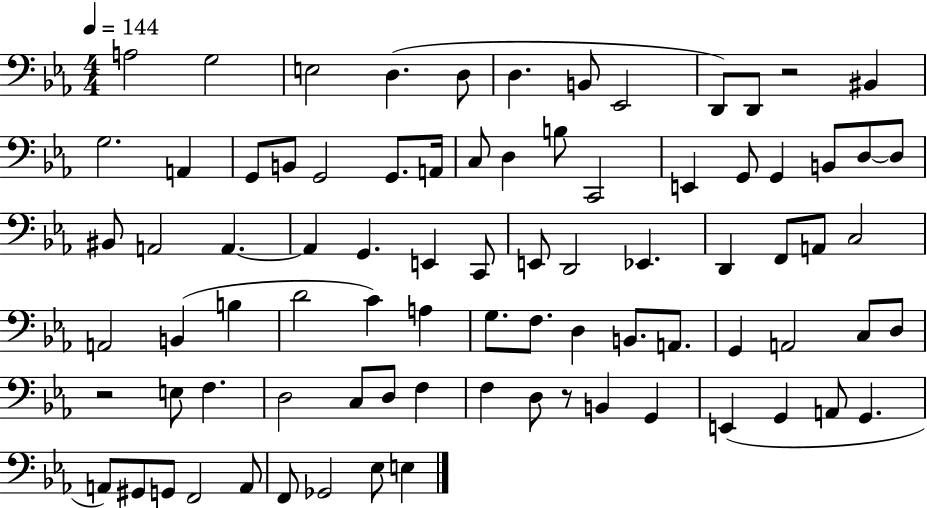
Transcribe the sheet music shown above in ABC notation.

X:1
T:
M:4/4
L:1/8
Q:1/4=144
K:Eb clef=bass
=A,4 G,4 | =E,4 (D,3 D, | D,3 =B,, E,,4 | D,,) D,, z4 ^B,,2 |
G,6 =A,,2 | G,, =B,, G,,4 G,,3/2 =A,,/2 | C, D,2 =B, C,,4 | =E,,2 G,, G,,2 =B,, D,- D, |
^B,, =A,,4 =A,,3- | =A,,2 G,,3 =E,,2 C,, | =E,, D,,4 _E,,3 | D,,2 F,, =A,, C,4 |
=A,,4 (=B,,2 =B,2 | D4 C2) =A,2 | G,3/2 F,3/2 D,2 =B,,3/2 =A,,3/2 | G,,2 =A,,4 C, D, |
z4 =E, F,3 | D,4 C, D, F,2 | F,2 D, z =B,,2 G,,2 | (=E,,2 G,,2 =A,, G,,3 |
=A,,) ^G,, =G,, F,,4 =A,, | F,, _G,,4 E, =E,2 |]